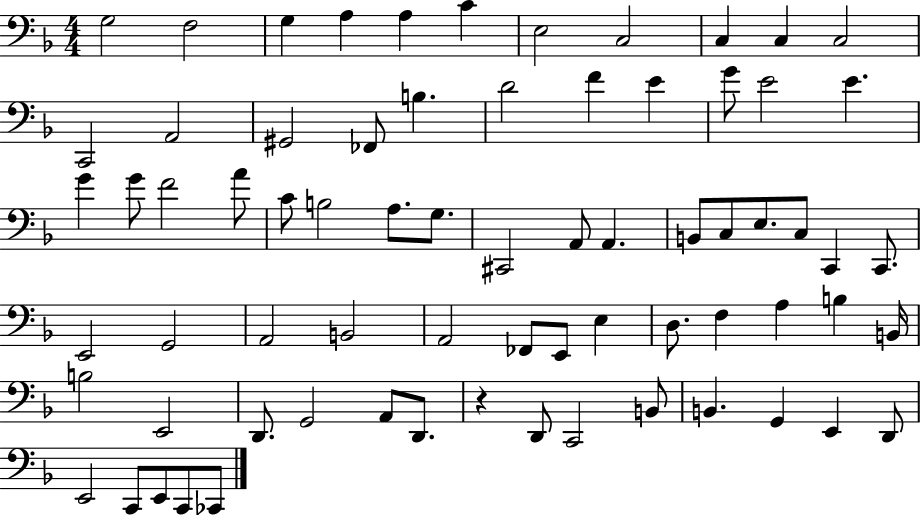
{
  \clef bass
  \numericTimeSignature
  \time 4/4
  \key f \major
  g2 f2 | g4 a4 a4 c'4 | e2 c2 | c4 c4 c2 | \break c,2 a,2 | gis,2 fes,8 b4. | d'2 f'4 e'4 | g'8 e'2 e'4. | \break g'4 g'8 f'2 a'8 | c'8 b2 a8. g8. | cis,2 a,8 a,4. | b,8 c8 e8. c8 c,4 c,8. | \break e,2 g,2 | a,2 b,2 | a,2 fes,8 e,8 e4 | d8. f4 a4 b4 b,16 | \break b2 e,2 | d,8. g,2 a,8 d,8. | r4 d,8 c,2 b,8 | b,4. g,4 e,4 d,8 | \break e,2 c,8 e,8 c,8 ces,8 | \bar "|."
}